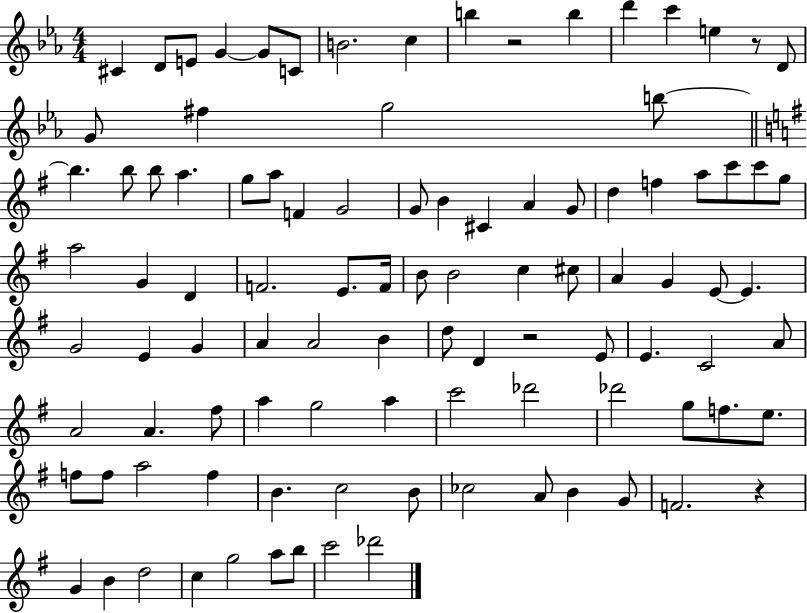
{
  \clef treble
  \numericTimeSignature
  \time 4/4
  \key ees \major
  cis'4 d'8 e'8 g'4~ g'8 c'8 | b'2. c''4 | b''4 r2 b''4 | d'''4 c'''4 e''4 r8 d'8 | \break g'8 fis''4 g''2 b''8~ | \bar "||" \break \key g \major b''4. b''8 b''8 a''4. | g''8 a''8 f'4 g'2 | g'8 b'4 cis'4 a'4 g'8 | d''4 f''4 a''8 c'''8 c'''8 g''8 | \break a''2 g'4 d'4 | f'2. e'8. f'16 | b'8 b'2 c''4 cis''8 | a'4 g'4 e'8~ e'4. | \break g'2 e'4 g'4 | a'4 a'2 b'4 | d''8 d'4 r2 e'8 | e'4. c'2 a'8 | \break a'2 a'4. fis''8 | a''4 g''2 a''4 | c'''2 des'''2 | des'''2 g''8 f''8. e''8. | \break f''8 f''8 a''2 f''4 | b'4. c''2 b'8 | ces''2 a'8 b'4 g'8 | f'2. r4 | \break g'4 b'4 d''2 | c''4 g''2 a''8 b''8 | c'''2 des'''2 | \bar "|."
}